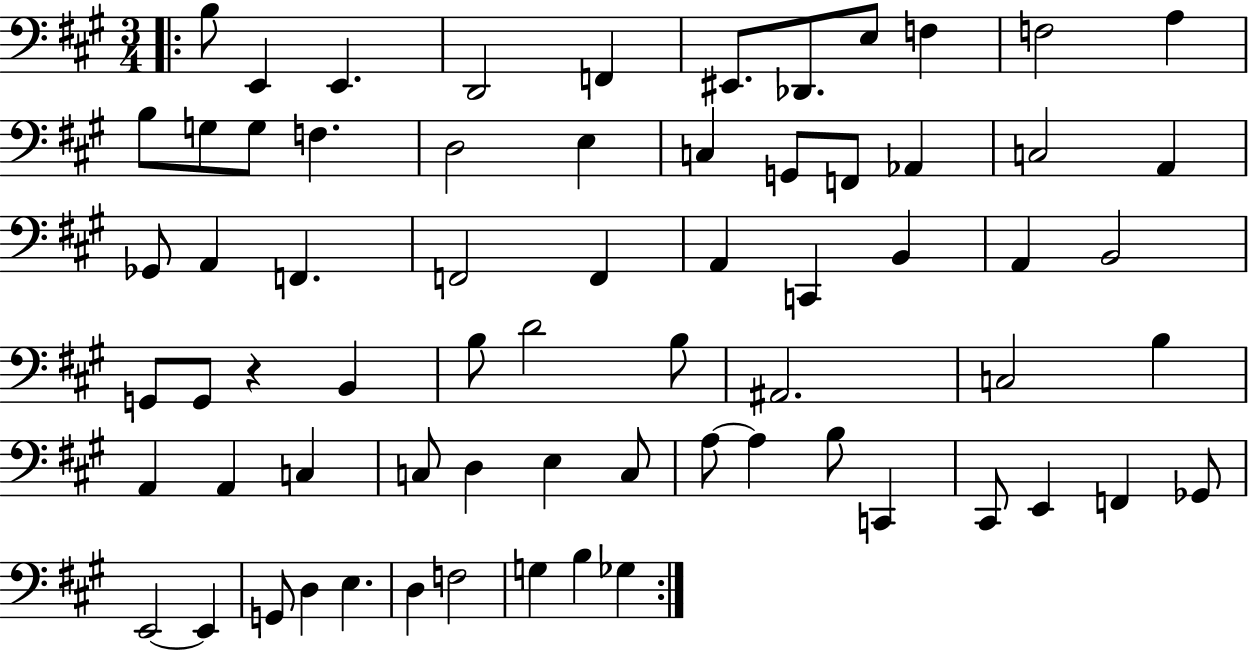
B3/e E2/q E2/q. D2/h F2/q E#2/e. Db2/e. E3/e F3/q F3/h A3/q B3/e G3/e G3/e F3/q. D3/h E3/q C3/q G2/e F2/e Ab2/q C3/h A2/q Gb2/e A2/q F2/q. F2/h F2/q A2/q C2/q B2/q A2/q B2/h G2/e G2/e R/q B2/q B3/e D4/h B3/e A#2/h. C3/h B3/q A2/q A2/q C3/q C3/e D3/q E3/q C3/e A3/e A3/q B3/e C2/q C#2/e E2/q F2/q Gb2/e E2/h E2/q G2/e D3/q E3/q. D3/q F3/h G3/q B3/q Gb3/q